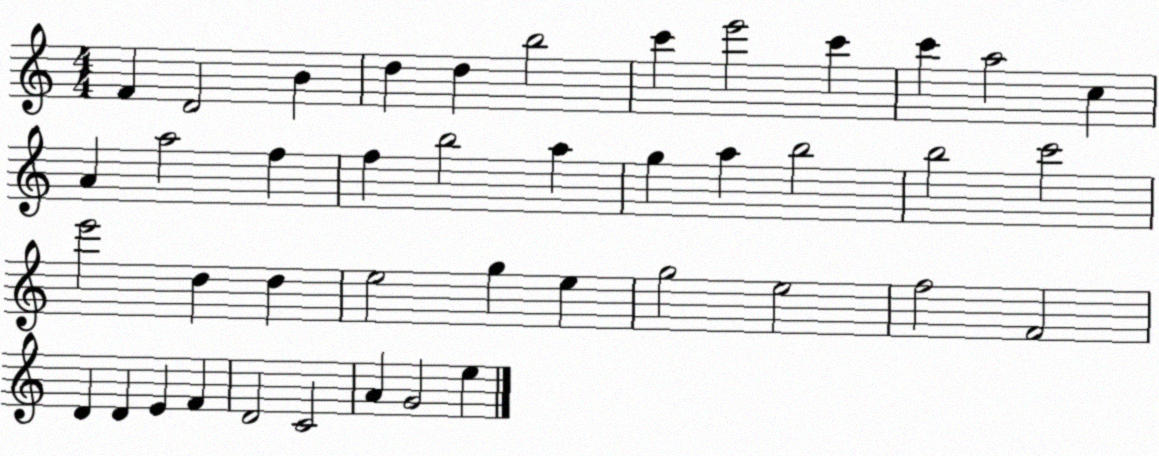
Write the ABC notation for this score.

X:1
T:
M:4/4
L:1/8
K:C
F2 D4 B2 | d2 d2 b4 | c'2 e'4 c'2 | c'2 a4 c2 |
A2 a4 f2 | f2 b4 a2 | g2 a2 b4 | b4 c'4 |
e'4 d2 d2 | e4 g2 e2 | g4 e4 | f4 F4 |
D2 D2 E2 F2 | D4 C4 | A2 G4 e2 |]